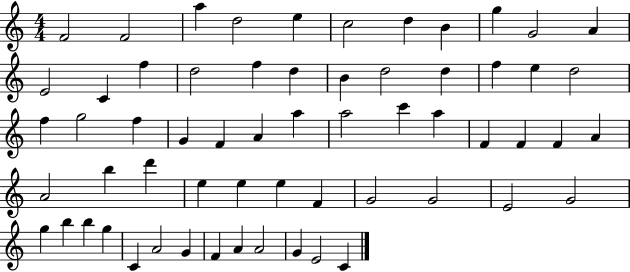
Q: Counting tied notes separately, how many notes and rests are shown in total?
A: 61